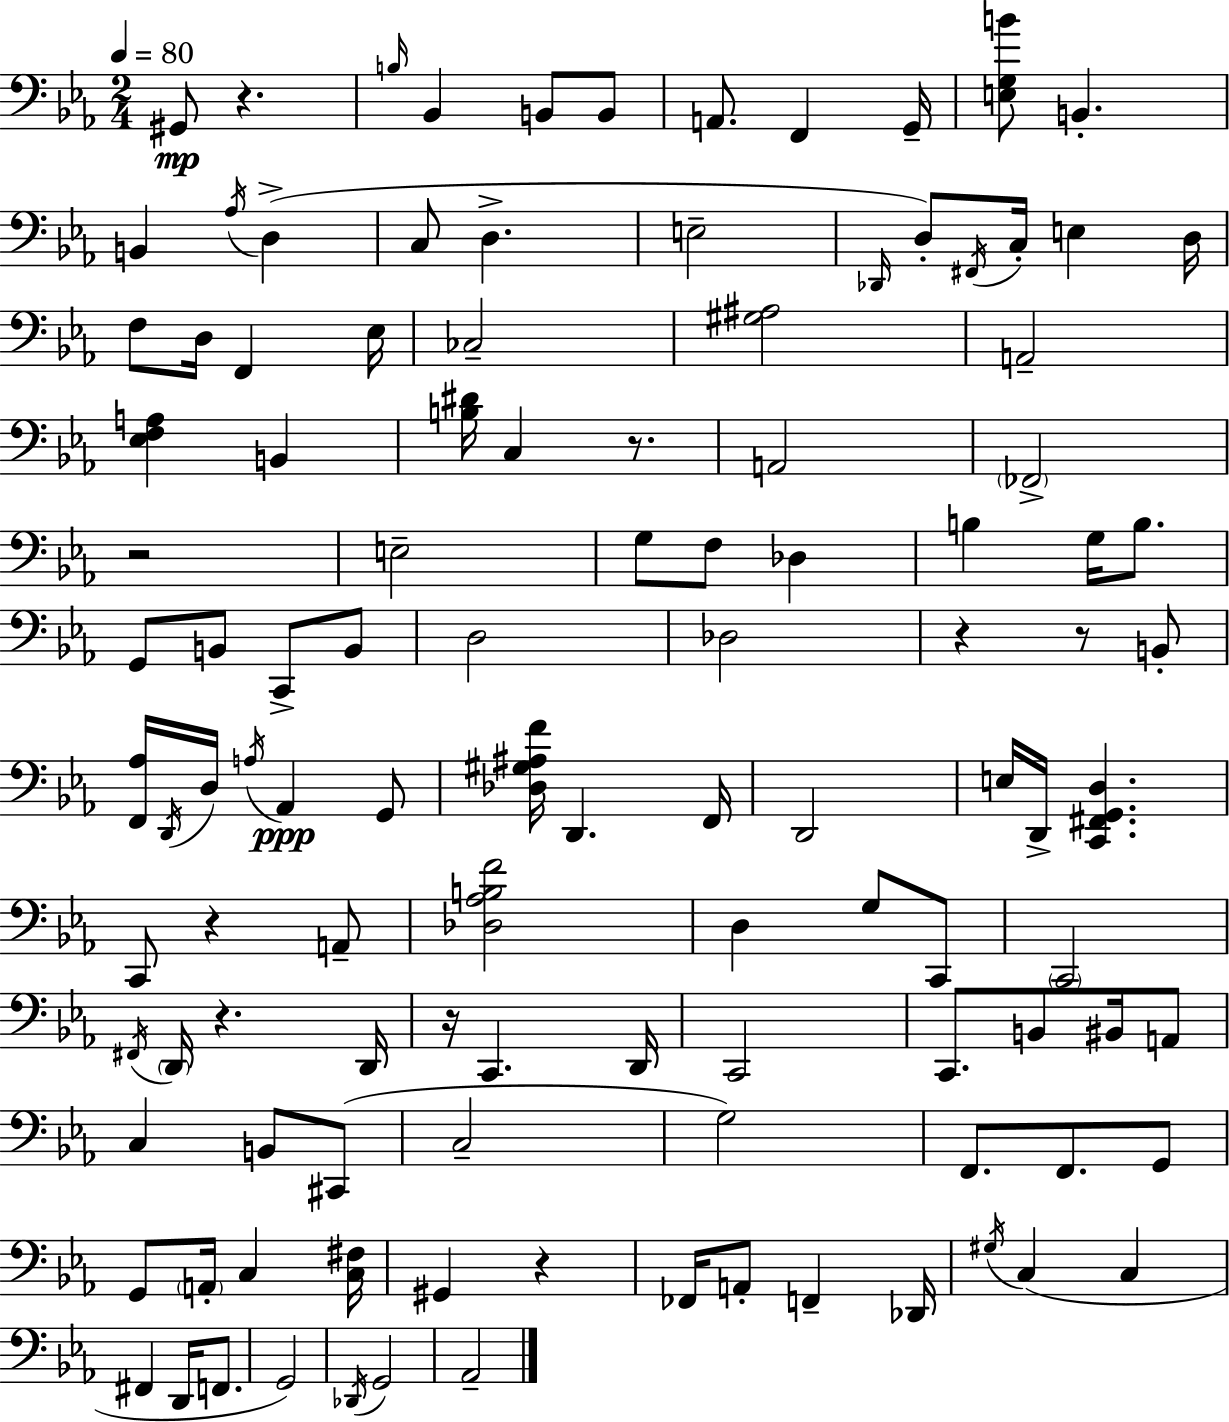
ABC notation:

X:1
T:
M:2/4
L:1/8
Q:1/4=80
K:Eb clef=bass
!mp!^G,, z3 | {=B,/2} _B,,2 =B,, =B,, | =A,,3/2 F,,2 !tenuto!G,,/2 | [=E,G,=B] .=B,,3 |
=B,,2 {/A,/2} (!accent!D,2 | C, !accent!D,3 | !tenuto!=E,4 | {_D,,/2} .=D,) {/^F,,/2} .C,/2 =E,2 =D,/2 |
F, D,/2 F,,2 E,/2 | !tenuto!_C,4 | [^G,^A,]4 | !tenuto!=A,,4 |
[E,F,=A,]2 =B,,2 | [=B,^D]/2 C,2 z3/2 | =A,,4 | !accent!_F,,4 |
z4 | !tenuto!=E,4 | G, F, _D,2 | =B,2 G,/2 =B,3/2 |
G,, =B,, !accent!C,, =B,, | D,4 | _D,4 | z2 z .=B,, |
[F,,A,]/2 {/D,,/2} D,/2 {/=A,/2} !ppp!_A,,2 G,, | [_D,^G,^A,F]/2 =D,,3 F,,/2 | D,,4 | =E,/2 !accent!D,,/2 [C,,^F,,G,,D,]3 |
C,, z2 !tenuto!=A,, | [_D,A,=B,F]4 | D,2 G, C,, | C,,4 |
{/^F,,/2} D,,/2 z3 D,,/2 | z/2 C,,3 D,,/2 | C,,4 | C,,3/2 =B,, ^B,,/2 =A,, |
C,2 =B,, (^C,, | !tenuto!C,4 | G,4) | F,,3/2 F,,3/2 G,, |
G,, .=A,,/2 C,2 [C,^F,]/2 | ^G,,2 z2 | _F,,/2 .=A,, !tenuto!=F,,2 _D,,/2 | {/^G,/2} (C,2 C,2 |
^F,,2 D,,/2 =F,,3/2 | G,,4) | {/_D,,/2} G,,4 | !tenuto!A,,4 |]